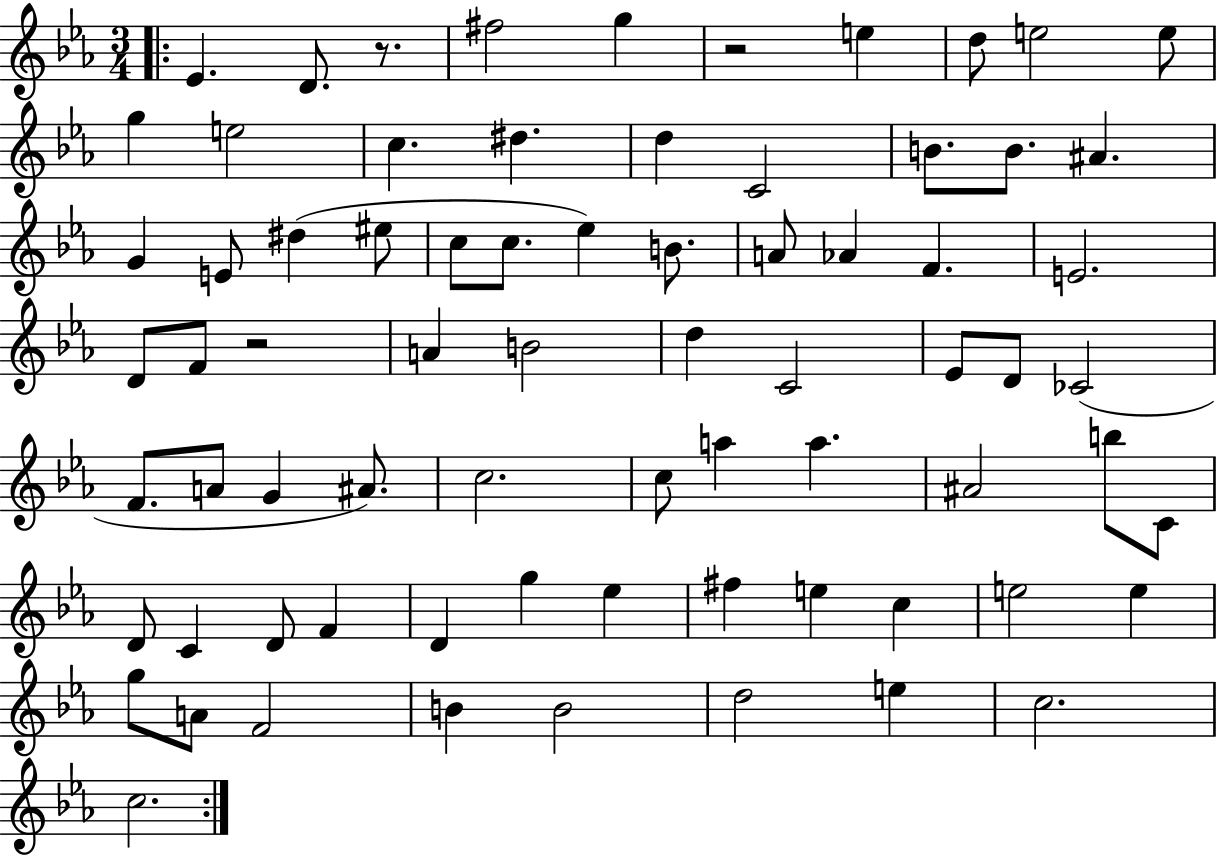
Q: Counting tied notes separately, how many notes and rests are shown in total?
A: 73